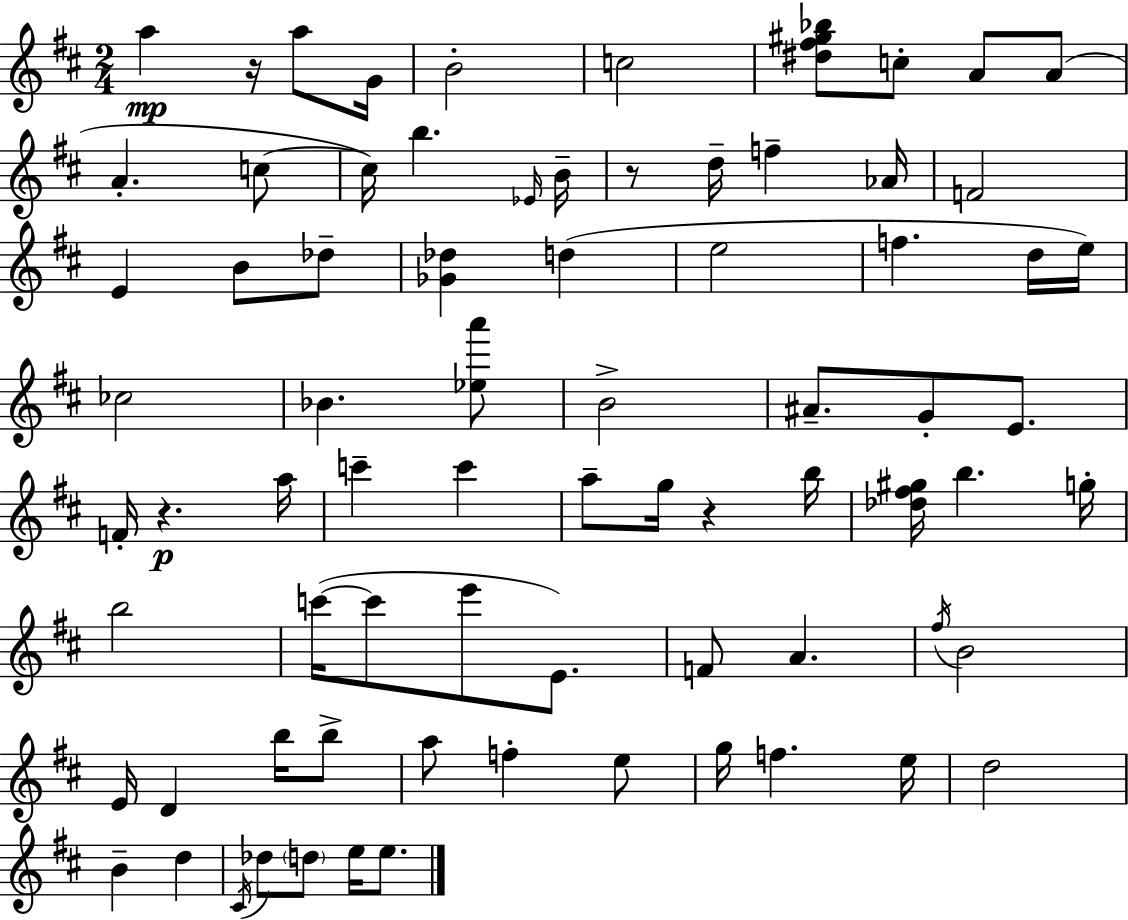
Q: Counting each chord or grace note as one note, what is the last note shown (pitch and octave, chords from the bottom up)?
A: E5